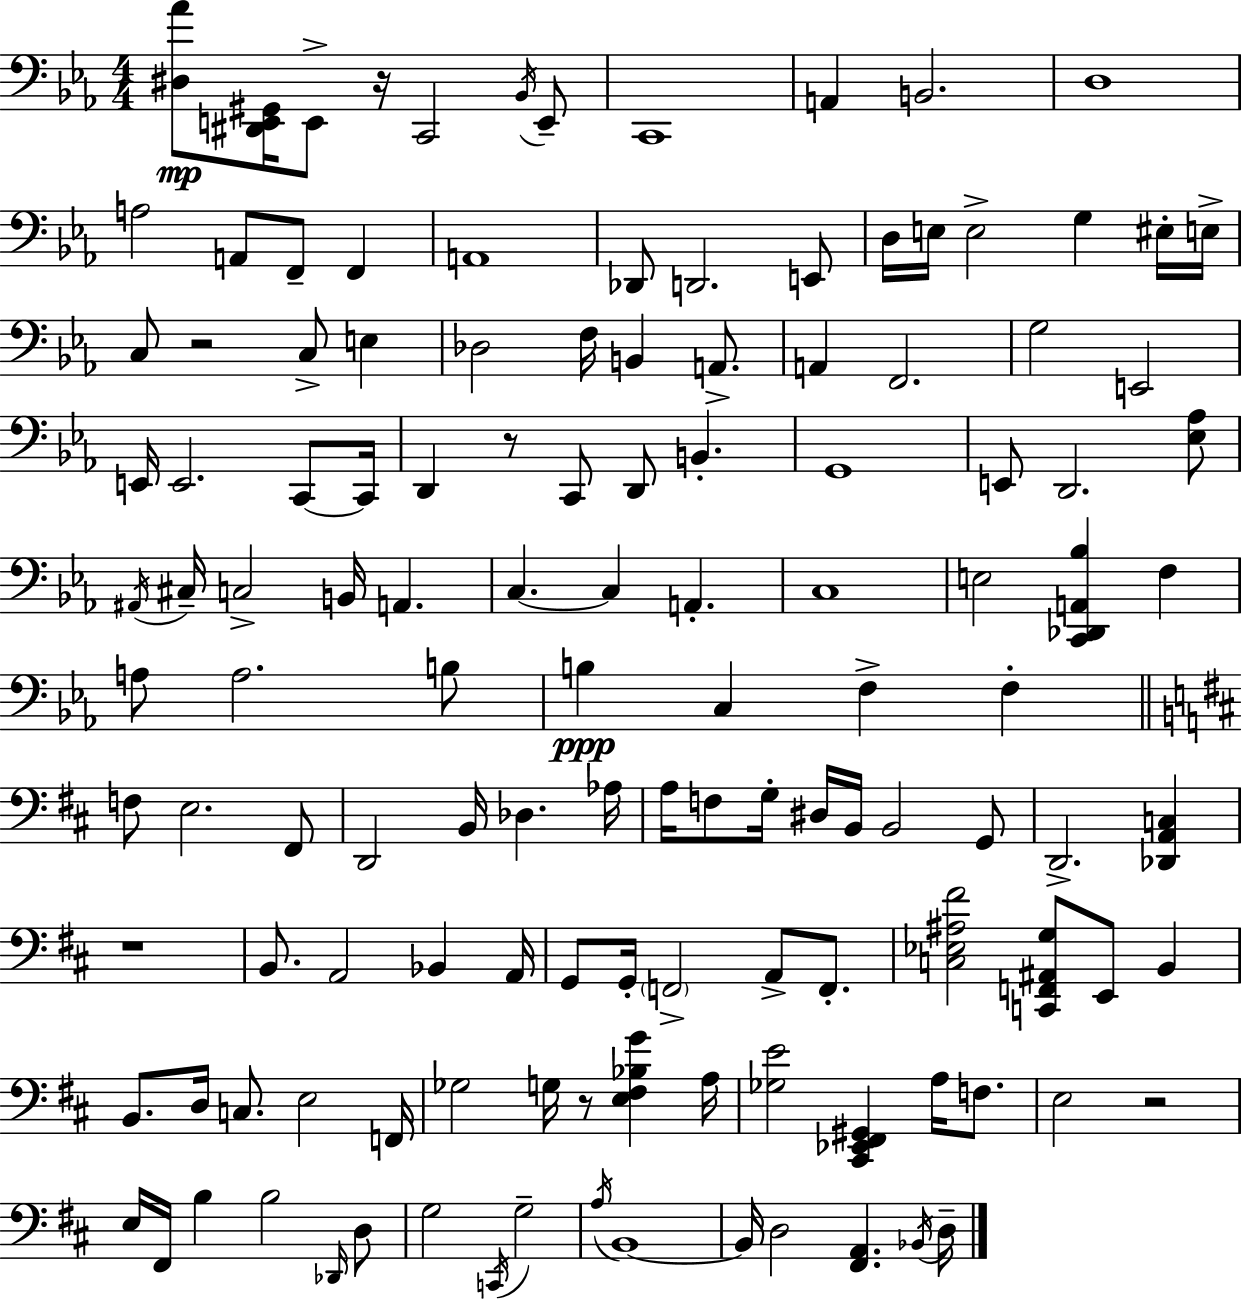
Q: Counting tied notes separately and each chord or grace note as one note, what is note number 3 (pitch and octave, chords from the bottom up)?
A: E2